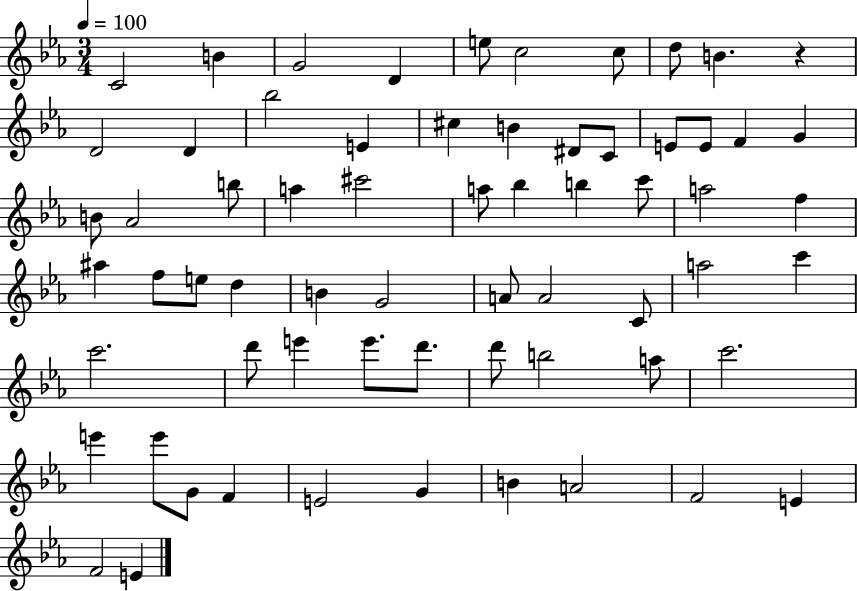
{
  \clef treble
  \numericTimeSignature
  \time 3/4
  \key ees \major
  \tempo 4 = 100
  c'2 b'4 | g'2 d'4 | e''8 c''2 c''8 | d''8 b'4. r4 | \break d'2 d'4 | bes''2 e'4 | cis''4 b'4 dis'8 c'8 | e'8 e'8 f'4 g'4 | \break b'8 aes'2 b''8 | a''4 cis'''2 | a''8 bes''4 b''4 c'''8 | a''2 f''4 | \break ais''4 f''8 e''8 d''4 | b'4 g'2 | a'8 a'2 c'8 | a''2 c'''4 | \break c'''2. | d'''8 e'''4 e'''8. d'''8. | d'''8 b''2 a''8 | c'''2. | \break e'''4 e'''8 g'8 f'4 | e'2 g'4 | b'4 a'2 | f'2 e'4 | \break f'2 e'4 | \bar "|."
}